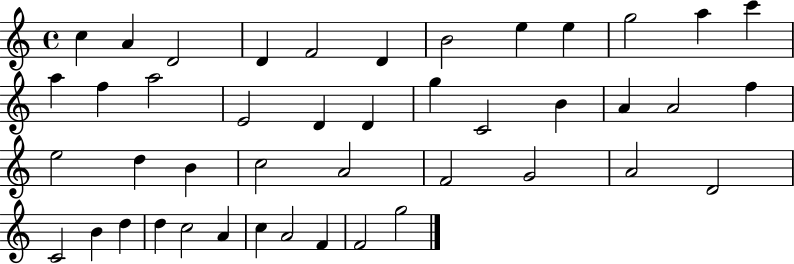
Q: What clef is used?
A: treble